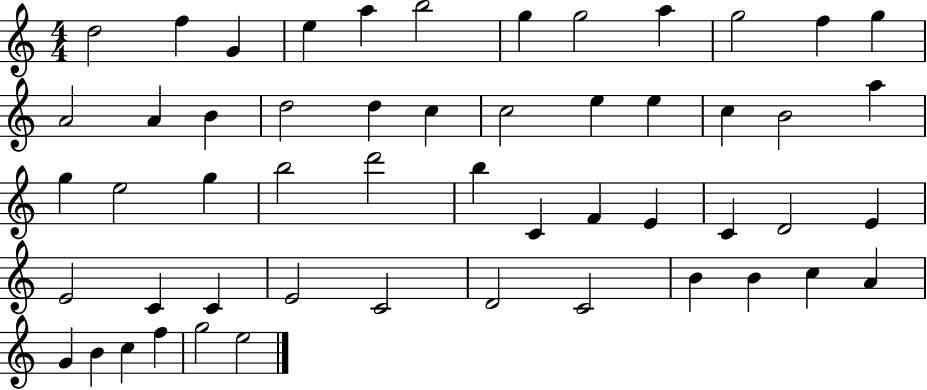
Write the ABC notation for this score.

X:1
T:
M:4/4
L:1/8
K:C
d4 f2 G2 | e2 a2 b4 | g2 g4 a2 | g4 f2 g2 |
A4 A2 B2 | d4 d2 c2 | c4 e2 e2 | c2 B4 a2 |
g2 e4 g2 | b4 d'4 | b2 C2 F2 E2 | C2 D4 E2 |
E4 C2 C2 | E4 C4 | D4 C4 | B2 B2 c2 A2 |
G2 B2 c2 f2 | g4 e4 |]